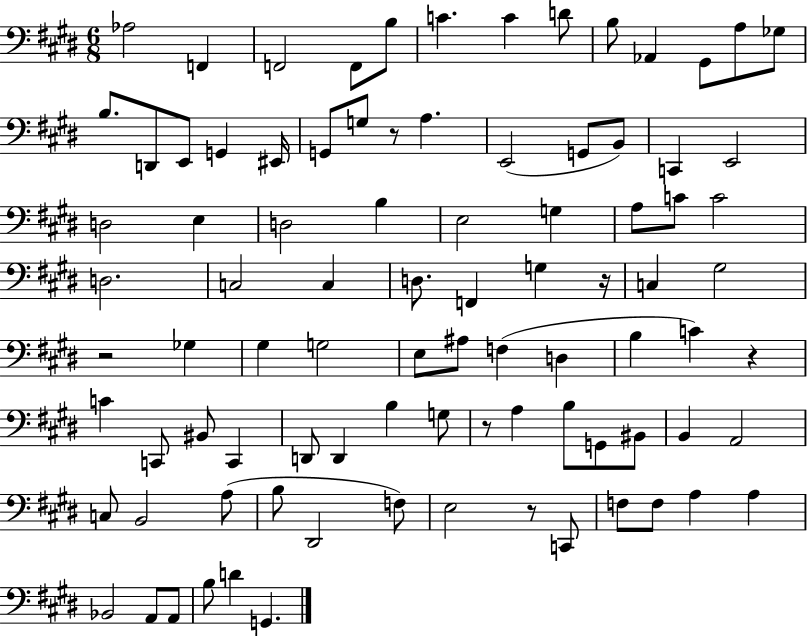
X:1
T:
M:6/8
L:1/8
K:E clef=bass
_A,4 =F,,2 | =F,,4 =F,, B, | =C3 =C2 =D | B, _A,,2 G,, =A, _G, |
B,3/2 =D,, E,, =G,,2 ^E,,/2 | =G,, =G, z A,3 | (E,,4 =G,, B,,) | =C,,2 E,,4 |
=D,4 E,2 | =D,4 B,2 | E,4 =G,2 | A, =C =C4 |
=D,6 | =C,4 =C,2 | =D,3/2 =F,,2 =G,2 z/2 | =C,2 G,4 |
z4 _G,2 | G,2 =G,4 | E, ^A, (=F,2 =D,2 | B,2 =C2) z2 |
=C2 =C,, ^B,, =C,,2 | =D,, =D,,2 B,2 =G, | z A,2 B, =G,, ^B,, | B,,2 A,,4 |
=C, B,,4 (A, | B, D,,4 =F,) | E,4 z =C,, | =F, =F, A,2 A,2 |
_B,,4 A,, A,, | B, =D2 =G,,3 |]